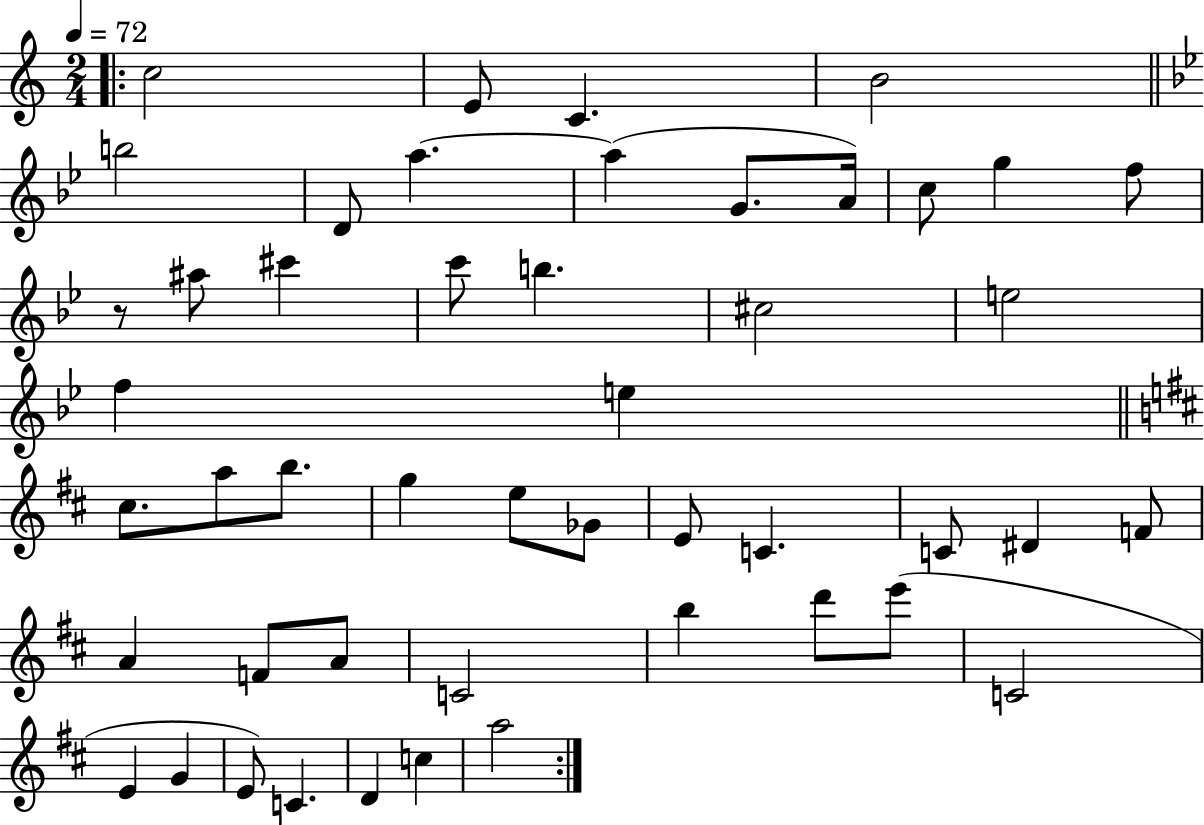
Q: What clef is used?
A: treble